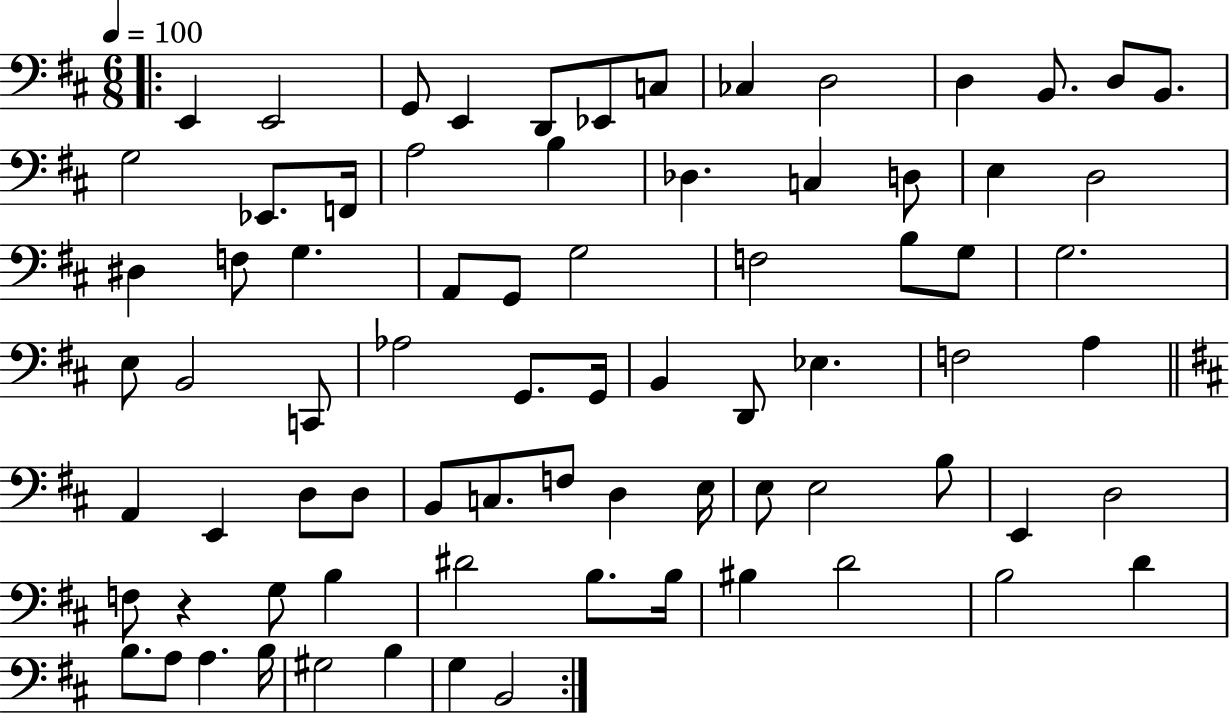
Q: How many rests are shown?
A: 1